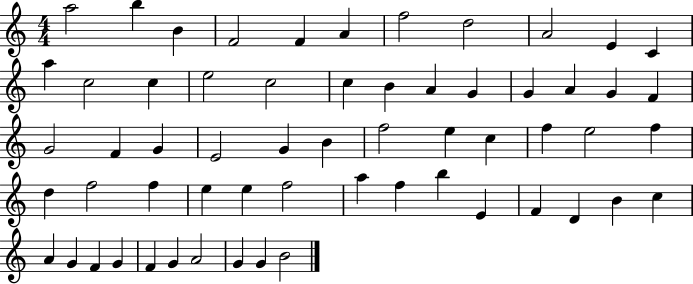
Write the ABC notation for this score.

X:1
T:
M:4/4
L:1/8
K:C
a4 b2 B2 | F4 F2 A2 | f4 d4 | A4 E2 C2 |
a2 c4 c2 | e4 c4 | c2 B2 A2 G2 | G2 A2 G2 F2 |
G4 F2 G2 | E4 G2 B2 | f4 e2 c2 | f2 e4 f2 |
d2 f4 f2 | e2 e2 f4 | a2 f2 b2 E2 | F2 D2 B2 c2 |
A2 G2 F2 G2 | F2 G2 A4 | G2 G2 B4 |]